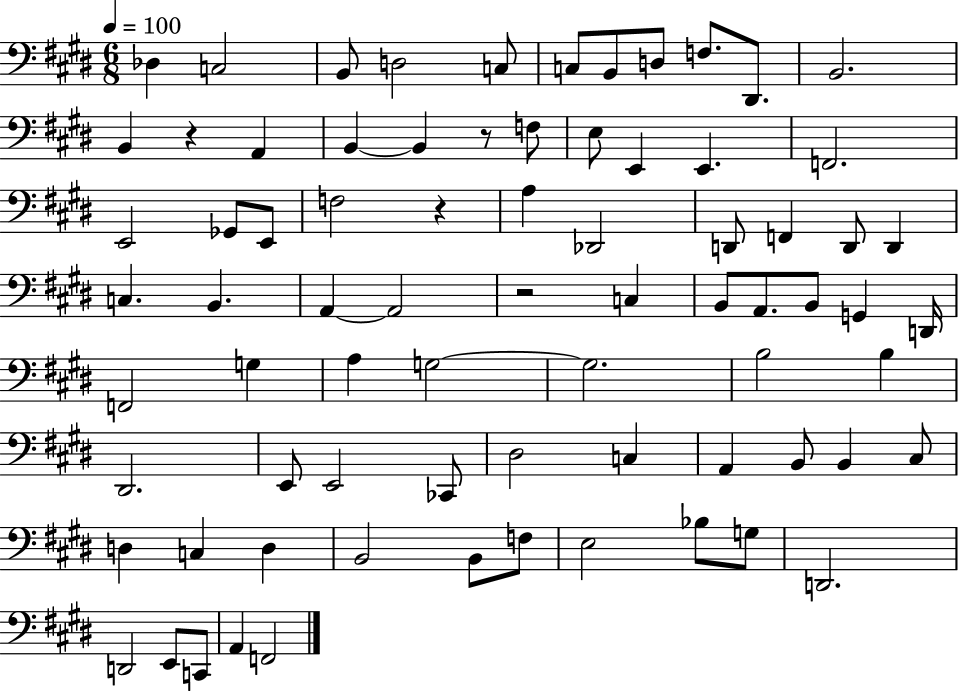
X:1
T:
M:6/8
L:1/8
Q:1/4=100
K:E clef=bass
_D,2 =C,4 | B,, =D,4 =C, | =C, B,, =D, =F,3/2 ^D,,3/2 | B,,6 |
B,,2 z2 A,,2 | B,,2- B,,2 z =F, | E, E,,2 E,,3 | =F,,6 |
E,,4 _G,, E,, | =F,4 z2 | A,2 _D,,4 | =D,, =F,,2 =D,, =D,,2 |
=C,3 B,,3 | A,,2- A,,4 | z4 =C,2 | B,, A,,3/2 B,, =G,,2 =D,,/2 |
=F,,4 =G,2 | A,2 =G,4- | =G,6 | B,4 B,2 |
D,,6 | E,, E,,4 _C,, | D,4 =C,2 | A,,2 B,, B,,2 C, |
=D,2 =C,2 =D,2 | B,,4 B,, =F, | E,4 _B, =G, | =D,,6 |
=D,,4 E,, =C,, | A,,2 =F,,4 |]